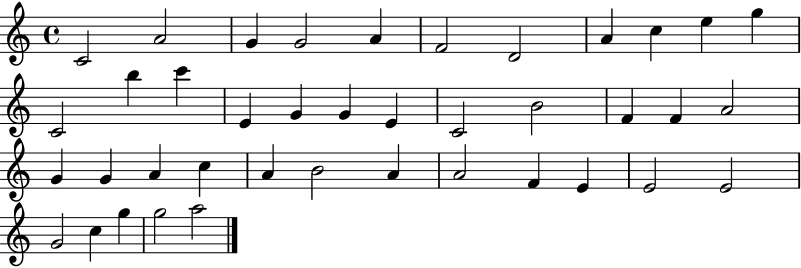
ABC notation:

X:1
T:
M:C
L:1/8
K:C
C4 A4 | G2 G4 A2 | F4 D4 | A2 c2 e2 g2 |
C4 b2 c'2 | E2 G2 G2 E2 | C4 B4 | F2 F2 A4 |
G2 G2 A2 c2 | A2 B4 A2 | A4 F2 E2 | E4 E4 |
G4 c2 g2 | g4 a4 |]